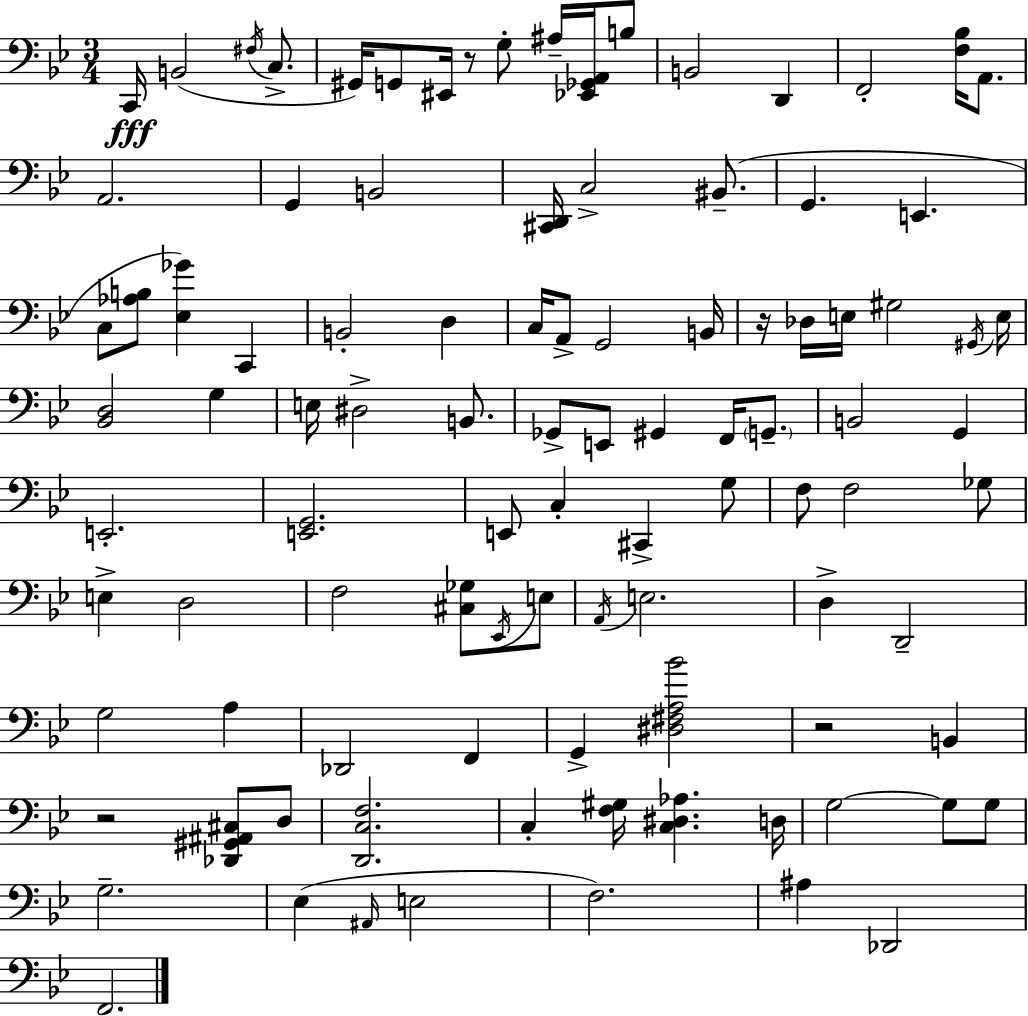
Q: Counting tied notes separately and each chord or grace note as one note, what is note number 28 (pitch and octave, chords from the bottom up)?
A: C2